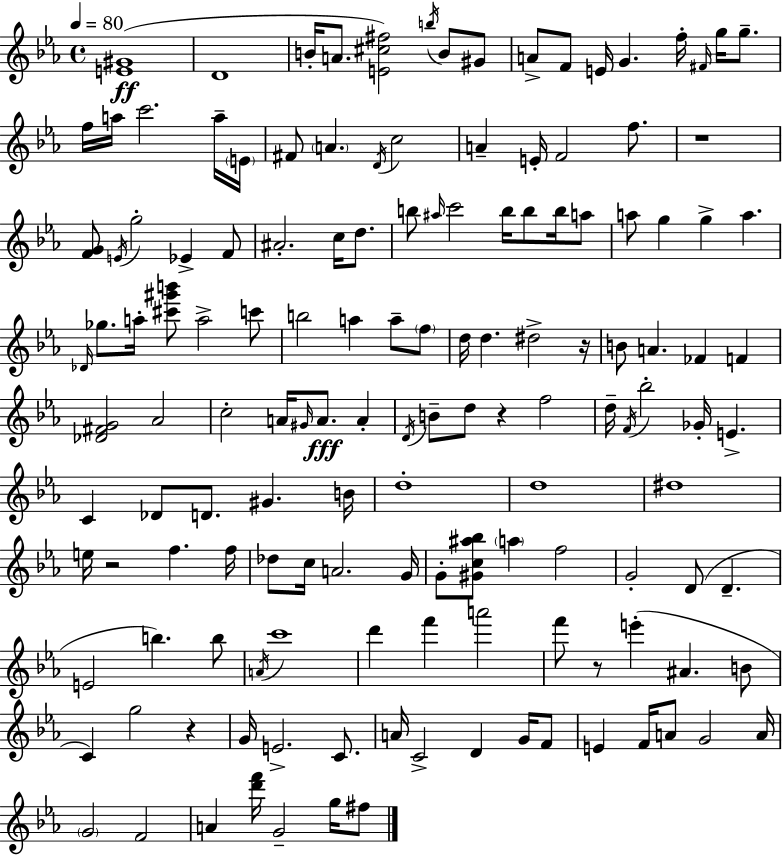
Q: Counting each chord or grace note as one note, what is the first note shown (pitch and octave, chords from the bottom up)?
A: [E4,G#4]